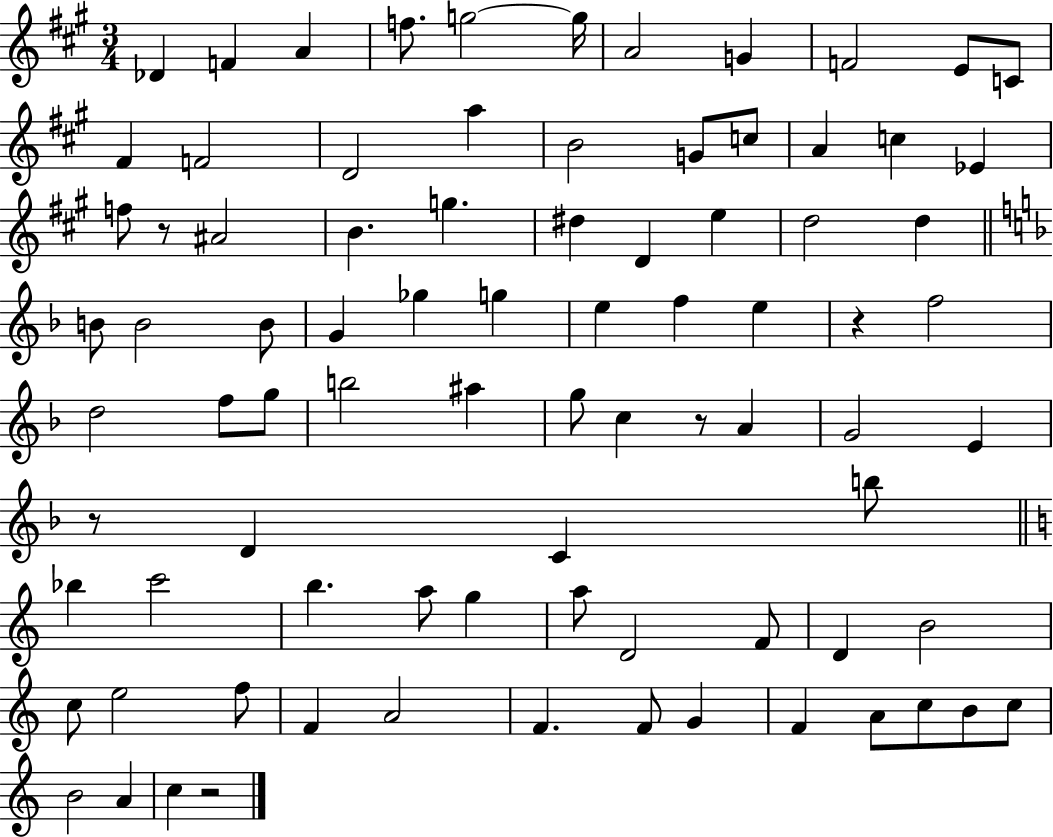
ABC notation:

X:1
T:
M:3/4
L:1/8
K:A
_D2 =F2 A2 | =f3/2 =g4- =g/2 | A4 =G2 | =F4 E =C |
F2 =F4 | D4 a2 | B4 =G =c | A2 =c2 _E2 |
=f z ^A4 | B3 =g3 | ^d2 =D2 e2 | d4 d2 ||
K:F
=B =B4 =B | G2 _g2 =g2 | e2 f2 e2 | z2 f4 |
d4 f g | =b4 ^a2 | g c2 z A2 | G4 E2 |
z D2 C2 =b ||
K:C
_b2 c'4 | b3 a g2 | a D4 F | D2 B4 |
c e4 f | F2 A4 | F3 F G2 | F2 A c B c |
B4 A2 | c2 z4 |]